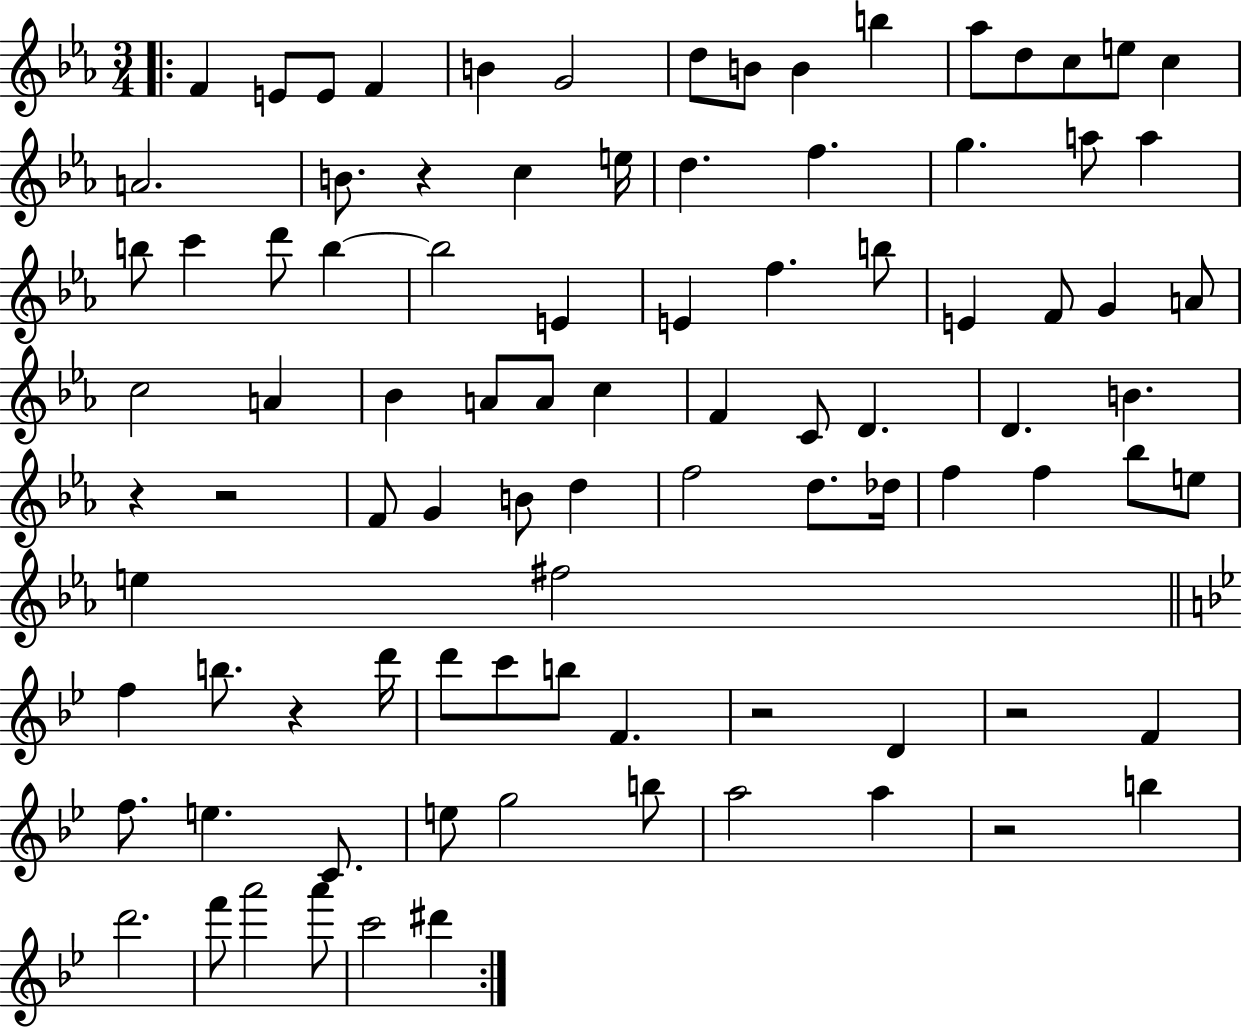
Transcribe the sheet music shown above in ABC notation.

X:1
T:
M:3/4
L:1/8
K:Eb
|: F2 =E =E F2 | =B2 G4 | d =B =B2 =b2 | a d c =e c2 |
=A6 | =B3/2 z2 c2 =e/2 | d3 f3 | g3 =a =a2 |
=b c'2 d' =b2- | =b4 =E2 | =E2 f3 =b | =E2 F G2 =A |
c4 =A2 | B2 =A =A c2 | F2 C D3 | D3 =B3 |
z2 z4 | F G2 =B d2 | f4 d3/2 _d/2 | f2 f2 b =e |
=e2 ^f4 ||
K:Gm
f2 =b3/2 z2 d'/2 | d' c' =b F3 | z4 D2 | z4 F2 |
f3/2 =e3 C3/2 | =e g4 =b | a4 a2 | z4 =b2 |
d'6 | f' a'4 a' | c'4 ^d'2 :|